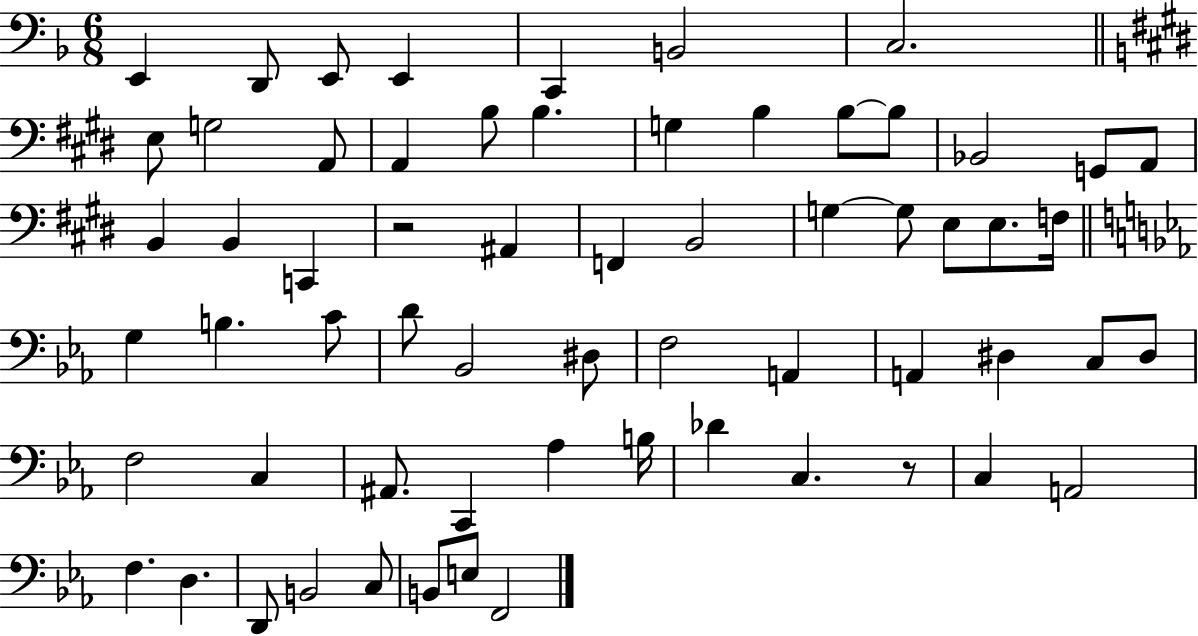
E2/q D2/e E2/e E2/q C2/q B2/h C3/h. E3/e G3/h A2/e A2/q B3/e B3/q. G3/q B3/q B3/e B3/e Bb2/h G2/e A2/e B2/q B2/q C2/q R/h A#2/q F2/q B2/h G3/q G3/e E3/e E3/e. F3/s G3/q B3/q. C4/e D4/e Bb2/h D#3/e F3/h A2/q A2/q D#3/q C3/e D#3/e F3/h C3/q A#2/e. C2/q Ab3/q B3/s Db4/q C3/q. R/e C3/q A2/h F3/q. D3/q. D2/e B2/h C3/e B2/e E3/e F2/h